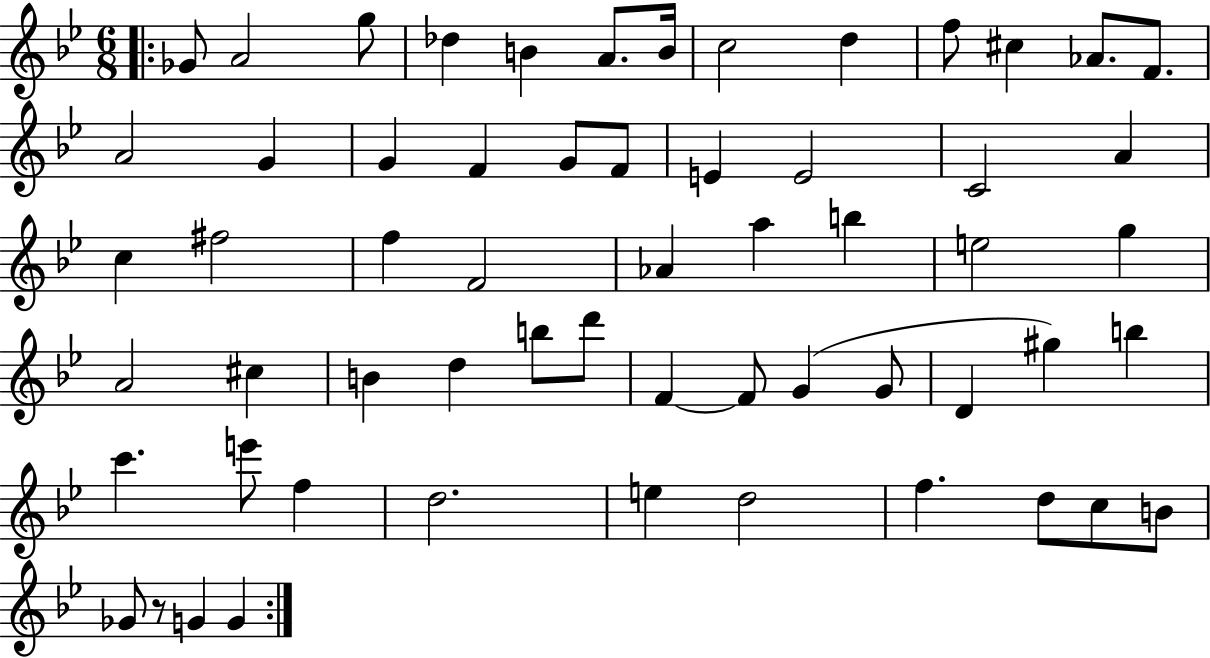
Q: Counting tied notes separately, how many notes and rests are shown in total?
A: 59